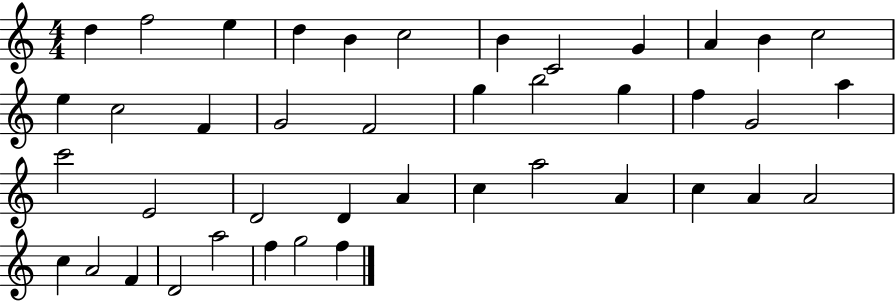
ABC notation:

X:1
T:
M:4/4
L:1/8
K:C
d2 f4 e2 | d2 B2 c4 | B2 C4 G2 | A2 B2 c4 |
e2 c4 F2 | G4 F4 | g2 b4 g2 | f2 G4 a2 |
c'4 E4 | D4 D2 A2 | c2 a4 A2 | c2 A2 A4 |
c2 A4 F2 | D4 a4 | f2 g4 f2 |]